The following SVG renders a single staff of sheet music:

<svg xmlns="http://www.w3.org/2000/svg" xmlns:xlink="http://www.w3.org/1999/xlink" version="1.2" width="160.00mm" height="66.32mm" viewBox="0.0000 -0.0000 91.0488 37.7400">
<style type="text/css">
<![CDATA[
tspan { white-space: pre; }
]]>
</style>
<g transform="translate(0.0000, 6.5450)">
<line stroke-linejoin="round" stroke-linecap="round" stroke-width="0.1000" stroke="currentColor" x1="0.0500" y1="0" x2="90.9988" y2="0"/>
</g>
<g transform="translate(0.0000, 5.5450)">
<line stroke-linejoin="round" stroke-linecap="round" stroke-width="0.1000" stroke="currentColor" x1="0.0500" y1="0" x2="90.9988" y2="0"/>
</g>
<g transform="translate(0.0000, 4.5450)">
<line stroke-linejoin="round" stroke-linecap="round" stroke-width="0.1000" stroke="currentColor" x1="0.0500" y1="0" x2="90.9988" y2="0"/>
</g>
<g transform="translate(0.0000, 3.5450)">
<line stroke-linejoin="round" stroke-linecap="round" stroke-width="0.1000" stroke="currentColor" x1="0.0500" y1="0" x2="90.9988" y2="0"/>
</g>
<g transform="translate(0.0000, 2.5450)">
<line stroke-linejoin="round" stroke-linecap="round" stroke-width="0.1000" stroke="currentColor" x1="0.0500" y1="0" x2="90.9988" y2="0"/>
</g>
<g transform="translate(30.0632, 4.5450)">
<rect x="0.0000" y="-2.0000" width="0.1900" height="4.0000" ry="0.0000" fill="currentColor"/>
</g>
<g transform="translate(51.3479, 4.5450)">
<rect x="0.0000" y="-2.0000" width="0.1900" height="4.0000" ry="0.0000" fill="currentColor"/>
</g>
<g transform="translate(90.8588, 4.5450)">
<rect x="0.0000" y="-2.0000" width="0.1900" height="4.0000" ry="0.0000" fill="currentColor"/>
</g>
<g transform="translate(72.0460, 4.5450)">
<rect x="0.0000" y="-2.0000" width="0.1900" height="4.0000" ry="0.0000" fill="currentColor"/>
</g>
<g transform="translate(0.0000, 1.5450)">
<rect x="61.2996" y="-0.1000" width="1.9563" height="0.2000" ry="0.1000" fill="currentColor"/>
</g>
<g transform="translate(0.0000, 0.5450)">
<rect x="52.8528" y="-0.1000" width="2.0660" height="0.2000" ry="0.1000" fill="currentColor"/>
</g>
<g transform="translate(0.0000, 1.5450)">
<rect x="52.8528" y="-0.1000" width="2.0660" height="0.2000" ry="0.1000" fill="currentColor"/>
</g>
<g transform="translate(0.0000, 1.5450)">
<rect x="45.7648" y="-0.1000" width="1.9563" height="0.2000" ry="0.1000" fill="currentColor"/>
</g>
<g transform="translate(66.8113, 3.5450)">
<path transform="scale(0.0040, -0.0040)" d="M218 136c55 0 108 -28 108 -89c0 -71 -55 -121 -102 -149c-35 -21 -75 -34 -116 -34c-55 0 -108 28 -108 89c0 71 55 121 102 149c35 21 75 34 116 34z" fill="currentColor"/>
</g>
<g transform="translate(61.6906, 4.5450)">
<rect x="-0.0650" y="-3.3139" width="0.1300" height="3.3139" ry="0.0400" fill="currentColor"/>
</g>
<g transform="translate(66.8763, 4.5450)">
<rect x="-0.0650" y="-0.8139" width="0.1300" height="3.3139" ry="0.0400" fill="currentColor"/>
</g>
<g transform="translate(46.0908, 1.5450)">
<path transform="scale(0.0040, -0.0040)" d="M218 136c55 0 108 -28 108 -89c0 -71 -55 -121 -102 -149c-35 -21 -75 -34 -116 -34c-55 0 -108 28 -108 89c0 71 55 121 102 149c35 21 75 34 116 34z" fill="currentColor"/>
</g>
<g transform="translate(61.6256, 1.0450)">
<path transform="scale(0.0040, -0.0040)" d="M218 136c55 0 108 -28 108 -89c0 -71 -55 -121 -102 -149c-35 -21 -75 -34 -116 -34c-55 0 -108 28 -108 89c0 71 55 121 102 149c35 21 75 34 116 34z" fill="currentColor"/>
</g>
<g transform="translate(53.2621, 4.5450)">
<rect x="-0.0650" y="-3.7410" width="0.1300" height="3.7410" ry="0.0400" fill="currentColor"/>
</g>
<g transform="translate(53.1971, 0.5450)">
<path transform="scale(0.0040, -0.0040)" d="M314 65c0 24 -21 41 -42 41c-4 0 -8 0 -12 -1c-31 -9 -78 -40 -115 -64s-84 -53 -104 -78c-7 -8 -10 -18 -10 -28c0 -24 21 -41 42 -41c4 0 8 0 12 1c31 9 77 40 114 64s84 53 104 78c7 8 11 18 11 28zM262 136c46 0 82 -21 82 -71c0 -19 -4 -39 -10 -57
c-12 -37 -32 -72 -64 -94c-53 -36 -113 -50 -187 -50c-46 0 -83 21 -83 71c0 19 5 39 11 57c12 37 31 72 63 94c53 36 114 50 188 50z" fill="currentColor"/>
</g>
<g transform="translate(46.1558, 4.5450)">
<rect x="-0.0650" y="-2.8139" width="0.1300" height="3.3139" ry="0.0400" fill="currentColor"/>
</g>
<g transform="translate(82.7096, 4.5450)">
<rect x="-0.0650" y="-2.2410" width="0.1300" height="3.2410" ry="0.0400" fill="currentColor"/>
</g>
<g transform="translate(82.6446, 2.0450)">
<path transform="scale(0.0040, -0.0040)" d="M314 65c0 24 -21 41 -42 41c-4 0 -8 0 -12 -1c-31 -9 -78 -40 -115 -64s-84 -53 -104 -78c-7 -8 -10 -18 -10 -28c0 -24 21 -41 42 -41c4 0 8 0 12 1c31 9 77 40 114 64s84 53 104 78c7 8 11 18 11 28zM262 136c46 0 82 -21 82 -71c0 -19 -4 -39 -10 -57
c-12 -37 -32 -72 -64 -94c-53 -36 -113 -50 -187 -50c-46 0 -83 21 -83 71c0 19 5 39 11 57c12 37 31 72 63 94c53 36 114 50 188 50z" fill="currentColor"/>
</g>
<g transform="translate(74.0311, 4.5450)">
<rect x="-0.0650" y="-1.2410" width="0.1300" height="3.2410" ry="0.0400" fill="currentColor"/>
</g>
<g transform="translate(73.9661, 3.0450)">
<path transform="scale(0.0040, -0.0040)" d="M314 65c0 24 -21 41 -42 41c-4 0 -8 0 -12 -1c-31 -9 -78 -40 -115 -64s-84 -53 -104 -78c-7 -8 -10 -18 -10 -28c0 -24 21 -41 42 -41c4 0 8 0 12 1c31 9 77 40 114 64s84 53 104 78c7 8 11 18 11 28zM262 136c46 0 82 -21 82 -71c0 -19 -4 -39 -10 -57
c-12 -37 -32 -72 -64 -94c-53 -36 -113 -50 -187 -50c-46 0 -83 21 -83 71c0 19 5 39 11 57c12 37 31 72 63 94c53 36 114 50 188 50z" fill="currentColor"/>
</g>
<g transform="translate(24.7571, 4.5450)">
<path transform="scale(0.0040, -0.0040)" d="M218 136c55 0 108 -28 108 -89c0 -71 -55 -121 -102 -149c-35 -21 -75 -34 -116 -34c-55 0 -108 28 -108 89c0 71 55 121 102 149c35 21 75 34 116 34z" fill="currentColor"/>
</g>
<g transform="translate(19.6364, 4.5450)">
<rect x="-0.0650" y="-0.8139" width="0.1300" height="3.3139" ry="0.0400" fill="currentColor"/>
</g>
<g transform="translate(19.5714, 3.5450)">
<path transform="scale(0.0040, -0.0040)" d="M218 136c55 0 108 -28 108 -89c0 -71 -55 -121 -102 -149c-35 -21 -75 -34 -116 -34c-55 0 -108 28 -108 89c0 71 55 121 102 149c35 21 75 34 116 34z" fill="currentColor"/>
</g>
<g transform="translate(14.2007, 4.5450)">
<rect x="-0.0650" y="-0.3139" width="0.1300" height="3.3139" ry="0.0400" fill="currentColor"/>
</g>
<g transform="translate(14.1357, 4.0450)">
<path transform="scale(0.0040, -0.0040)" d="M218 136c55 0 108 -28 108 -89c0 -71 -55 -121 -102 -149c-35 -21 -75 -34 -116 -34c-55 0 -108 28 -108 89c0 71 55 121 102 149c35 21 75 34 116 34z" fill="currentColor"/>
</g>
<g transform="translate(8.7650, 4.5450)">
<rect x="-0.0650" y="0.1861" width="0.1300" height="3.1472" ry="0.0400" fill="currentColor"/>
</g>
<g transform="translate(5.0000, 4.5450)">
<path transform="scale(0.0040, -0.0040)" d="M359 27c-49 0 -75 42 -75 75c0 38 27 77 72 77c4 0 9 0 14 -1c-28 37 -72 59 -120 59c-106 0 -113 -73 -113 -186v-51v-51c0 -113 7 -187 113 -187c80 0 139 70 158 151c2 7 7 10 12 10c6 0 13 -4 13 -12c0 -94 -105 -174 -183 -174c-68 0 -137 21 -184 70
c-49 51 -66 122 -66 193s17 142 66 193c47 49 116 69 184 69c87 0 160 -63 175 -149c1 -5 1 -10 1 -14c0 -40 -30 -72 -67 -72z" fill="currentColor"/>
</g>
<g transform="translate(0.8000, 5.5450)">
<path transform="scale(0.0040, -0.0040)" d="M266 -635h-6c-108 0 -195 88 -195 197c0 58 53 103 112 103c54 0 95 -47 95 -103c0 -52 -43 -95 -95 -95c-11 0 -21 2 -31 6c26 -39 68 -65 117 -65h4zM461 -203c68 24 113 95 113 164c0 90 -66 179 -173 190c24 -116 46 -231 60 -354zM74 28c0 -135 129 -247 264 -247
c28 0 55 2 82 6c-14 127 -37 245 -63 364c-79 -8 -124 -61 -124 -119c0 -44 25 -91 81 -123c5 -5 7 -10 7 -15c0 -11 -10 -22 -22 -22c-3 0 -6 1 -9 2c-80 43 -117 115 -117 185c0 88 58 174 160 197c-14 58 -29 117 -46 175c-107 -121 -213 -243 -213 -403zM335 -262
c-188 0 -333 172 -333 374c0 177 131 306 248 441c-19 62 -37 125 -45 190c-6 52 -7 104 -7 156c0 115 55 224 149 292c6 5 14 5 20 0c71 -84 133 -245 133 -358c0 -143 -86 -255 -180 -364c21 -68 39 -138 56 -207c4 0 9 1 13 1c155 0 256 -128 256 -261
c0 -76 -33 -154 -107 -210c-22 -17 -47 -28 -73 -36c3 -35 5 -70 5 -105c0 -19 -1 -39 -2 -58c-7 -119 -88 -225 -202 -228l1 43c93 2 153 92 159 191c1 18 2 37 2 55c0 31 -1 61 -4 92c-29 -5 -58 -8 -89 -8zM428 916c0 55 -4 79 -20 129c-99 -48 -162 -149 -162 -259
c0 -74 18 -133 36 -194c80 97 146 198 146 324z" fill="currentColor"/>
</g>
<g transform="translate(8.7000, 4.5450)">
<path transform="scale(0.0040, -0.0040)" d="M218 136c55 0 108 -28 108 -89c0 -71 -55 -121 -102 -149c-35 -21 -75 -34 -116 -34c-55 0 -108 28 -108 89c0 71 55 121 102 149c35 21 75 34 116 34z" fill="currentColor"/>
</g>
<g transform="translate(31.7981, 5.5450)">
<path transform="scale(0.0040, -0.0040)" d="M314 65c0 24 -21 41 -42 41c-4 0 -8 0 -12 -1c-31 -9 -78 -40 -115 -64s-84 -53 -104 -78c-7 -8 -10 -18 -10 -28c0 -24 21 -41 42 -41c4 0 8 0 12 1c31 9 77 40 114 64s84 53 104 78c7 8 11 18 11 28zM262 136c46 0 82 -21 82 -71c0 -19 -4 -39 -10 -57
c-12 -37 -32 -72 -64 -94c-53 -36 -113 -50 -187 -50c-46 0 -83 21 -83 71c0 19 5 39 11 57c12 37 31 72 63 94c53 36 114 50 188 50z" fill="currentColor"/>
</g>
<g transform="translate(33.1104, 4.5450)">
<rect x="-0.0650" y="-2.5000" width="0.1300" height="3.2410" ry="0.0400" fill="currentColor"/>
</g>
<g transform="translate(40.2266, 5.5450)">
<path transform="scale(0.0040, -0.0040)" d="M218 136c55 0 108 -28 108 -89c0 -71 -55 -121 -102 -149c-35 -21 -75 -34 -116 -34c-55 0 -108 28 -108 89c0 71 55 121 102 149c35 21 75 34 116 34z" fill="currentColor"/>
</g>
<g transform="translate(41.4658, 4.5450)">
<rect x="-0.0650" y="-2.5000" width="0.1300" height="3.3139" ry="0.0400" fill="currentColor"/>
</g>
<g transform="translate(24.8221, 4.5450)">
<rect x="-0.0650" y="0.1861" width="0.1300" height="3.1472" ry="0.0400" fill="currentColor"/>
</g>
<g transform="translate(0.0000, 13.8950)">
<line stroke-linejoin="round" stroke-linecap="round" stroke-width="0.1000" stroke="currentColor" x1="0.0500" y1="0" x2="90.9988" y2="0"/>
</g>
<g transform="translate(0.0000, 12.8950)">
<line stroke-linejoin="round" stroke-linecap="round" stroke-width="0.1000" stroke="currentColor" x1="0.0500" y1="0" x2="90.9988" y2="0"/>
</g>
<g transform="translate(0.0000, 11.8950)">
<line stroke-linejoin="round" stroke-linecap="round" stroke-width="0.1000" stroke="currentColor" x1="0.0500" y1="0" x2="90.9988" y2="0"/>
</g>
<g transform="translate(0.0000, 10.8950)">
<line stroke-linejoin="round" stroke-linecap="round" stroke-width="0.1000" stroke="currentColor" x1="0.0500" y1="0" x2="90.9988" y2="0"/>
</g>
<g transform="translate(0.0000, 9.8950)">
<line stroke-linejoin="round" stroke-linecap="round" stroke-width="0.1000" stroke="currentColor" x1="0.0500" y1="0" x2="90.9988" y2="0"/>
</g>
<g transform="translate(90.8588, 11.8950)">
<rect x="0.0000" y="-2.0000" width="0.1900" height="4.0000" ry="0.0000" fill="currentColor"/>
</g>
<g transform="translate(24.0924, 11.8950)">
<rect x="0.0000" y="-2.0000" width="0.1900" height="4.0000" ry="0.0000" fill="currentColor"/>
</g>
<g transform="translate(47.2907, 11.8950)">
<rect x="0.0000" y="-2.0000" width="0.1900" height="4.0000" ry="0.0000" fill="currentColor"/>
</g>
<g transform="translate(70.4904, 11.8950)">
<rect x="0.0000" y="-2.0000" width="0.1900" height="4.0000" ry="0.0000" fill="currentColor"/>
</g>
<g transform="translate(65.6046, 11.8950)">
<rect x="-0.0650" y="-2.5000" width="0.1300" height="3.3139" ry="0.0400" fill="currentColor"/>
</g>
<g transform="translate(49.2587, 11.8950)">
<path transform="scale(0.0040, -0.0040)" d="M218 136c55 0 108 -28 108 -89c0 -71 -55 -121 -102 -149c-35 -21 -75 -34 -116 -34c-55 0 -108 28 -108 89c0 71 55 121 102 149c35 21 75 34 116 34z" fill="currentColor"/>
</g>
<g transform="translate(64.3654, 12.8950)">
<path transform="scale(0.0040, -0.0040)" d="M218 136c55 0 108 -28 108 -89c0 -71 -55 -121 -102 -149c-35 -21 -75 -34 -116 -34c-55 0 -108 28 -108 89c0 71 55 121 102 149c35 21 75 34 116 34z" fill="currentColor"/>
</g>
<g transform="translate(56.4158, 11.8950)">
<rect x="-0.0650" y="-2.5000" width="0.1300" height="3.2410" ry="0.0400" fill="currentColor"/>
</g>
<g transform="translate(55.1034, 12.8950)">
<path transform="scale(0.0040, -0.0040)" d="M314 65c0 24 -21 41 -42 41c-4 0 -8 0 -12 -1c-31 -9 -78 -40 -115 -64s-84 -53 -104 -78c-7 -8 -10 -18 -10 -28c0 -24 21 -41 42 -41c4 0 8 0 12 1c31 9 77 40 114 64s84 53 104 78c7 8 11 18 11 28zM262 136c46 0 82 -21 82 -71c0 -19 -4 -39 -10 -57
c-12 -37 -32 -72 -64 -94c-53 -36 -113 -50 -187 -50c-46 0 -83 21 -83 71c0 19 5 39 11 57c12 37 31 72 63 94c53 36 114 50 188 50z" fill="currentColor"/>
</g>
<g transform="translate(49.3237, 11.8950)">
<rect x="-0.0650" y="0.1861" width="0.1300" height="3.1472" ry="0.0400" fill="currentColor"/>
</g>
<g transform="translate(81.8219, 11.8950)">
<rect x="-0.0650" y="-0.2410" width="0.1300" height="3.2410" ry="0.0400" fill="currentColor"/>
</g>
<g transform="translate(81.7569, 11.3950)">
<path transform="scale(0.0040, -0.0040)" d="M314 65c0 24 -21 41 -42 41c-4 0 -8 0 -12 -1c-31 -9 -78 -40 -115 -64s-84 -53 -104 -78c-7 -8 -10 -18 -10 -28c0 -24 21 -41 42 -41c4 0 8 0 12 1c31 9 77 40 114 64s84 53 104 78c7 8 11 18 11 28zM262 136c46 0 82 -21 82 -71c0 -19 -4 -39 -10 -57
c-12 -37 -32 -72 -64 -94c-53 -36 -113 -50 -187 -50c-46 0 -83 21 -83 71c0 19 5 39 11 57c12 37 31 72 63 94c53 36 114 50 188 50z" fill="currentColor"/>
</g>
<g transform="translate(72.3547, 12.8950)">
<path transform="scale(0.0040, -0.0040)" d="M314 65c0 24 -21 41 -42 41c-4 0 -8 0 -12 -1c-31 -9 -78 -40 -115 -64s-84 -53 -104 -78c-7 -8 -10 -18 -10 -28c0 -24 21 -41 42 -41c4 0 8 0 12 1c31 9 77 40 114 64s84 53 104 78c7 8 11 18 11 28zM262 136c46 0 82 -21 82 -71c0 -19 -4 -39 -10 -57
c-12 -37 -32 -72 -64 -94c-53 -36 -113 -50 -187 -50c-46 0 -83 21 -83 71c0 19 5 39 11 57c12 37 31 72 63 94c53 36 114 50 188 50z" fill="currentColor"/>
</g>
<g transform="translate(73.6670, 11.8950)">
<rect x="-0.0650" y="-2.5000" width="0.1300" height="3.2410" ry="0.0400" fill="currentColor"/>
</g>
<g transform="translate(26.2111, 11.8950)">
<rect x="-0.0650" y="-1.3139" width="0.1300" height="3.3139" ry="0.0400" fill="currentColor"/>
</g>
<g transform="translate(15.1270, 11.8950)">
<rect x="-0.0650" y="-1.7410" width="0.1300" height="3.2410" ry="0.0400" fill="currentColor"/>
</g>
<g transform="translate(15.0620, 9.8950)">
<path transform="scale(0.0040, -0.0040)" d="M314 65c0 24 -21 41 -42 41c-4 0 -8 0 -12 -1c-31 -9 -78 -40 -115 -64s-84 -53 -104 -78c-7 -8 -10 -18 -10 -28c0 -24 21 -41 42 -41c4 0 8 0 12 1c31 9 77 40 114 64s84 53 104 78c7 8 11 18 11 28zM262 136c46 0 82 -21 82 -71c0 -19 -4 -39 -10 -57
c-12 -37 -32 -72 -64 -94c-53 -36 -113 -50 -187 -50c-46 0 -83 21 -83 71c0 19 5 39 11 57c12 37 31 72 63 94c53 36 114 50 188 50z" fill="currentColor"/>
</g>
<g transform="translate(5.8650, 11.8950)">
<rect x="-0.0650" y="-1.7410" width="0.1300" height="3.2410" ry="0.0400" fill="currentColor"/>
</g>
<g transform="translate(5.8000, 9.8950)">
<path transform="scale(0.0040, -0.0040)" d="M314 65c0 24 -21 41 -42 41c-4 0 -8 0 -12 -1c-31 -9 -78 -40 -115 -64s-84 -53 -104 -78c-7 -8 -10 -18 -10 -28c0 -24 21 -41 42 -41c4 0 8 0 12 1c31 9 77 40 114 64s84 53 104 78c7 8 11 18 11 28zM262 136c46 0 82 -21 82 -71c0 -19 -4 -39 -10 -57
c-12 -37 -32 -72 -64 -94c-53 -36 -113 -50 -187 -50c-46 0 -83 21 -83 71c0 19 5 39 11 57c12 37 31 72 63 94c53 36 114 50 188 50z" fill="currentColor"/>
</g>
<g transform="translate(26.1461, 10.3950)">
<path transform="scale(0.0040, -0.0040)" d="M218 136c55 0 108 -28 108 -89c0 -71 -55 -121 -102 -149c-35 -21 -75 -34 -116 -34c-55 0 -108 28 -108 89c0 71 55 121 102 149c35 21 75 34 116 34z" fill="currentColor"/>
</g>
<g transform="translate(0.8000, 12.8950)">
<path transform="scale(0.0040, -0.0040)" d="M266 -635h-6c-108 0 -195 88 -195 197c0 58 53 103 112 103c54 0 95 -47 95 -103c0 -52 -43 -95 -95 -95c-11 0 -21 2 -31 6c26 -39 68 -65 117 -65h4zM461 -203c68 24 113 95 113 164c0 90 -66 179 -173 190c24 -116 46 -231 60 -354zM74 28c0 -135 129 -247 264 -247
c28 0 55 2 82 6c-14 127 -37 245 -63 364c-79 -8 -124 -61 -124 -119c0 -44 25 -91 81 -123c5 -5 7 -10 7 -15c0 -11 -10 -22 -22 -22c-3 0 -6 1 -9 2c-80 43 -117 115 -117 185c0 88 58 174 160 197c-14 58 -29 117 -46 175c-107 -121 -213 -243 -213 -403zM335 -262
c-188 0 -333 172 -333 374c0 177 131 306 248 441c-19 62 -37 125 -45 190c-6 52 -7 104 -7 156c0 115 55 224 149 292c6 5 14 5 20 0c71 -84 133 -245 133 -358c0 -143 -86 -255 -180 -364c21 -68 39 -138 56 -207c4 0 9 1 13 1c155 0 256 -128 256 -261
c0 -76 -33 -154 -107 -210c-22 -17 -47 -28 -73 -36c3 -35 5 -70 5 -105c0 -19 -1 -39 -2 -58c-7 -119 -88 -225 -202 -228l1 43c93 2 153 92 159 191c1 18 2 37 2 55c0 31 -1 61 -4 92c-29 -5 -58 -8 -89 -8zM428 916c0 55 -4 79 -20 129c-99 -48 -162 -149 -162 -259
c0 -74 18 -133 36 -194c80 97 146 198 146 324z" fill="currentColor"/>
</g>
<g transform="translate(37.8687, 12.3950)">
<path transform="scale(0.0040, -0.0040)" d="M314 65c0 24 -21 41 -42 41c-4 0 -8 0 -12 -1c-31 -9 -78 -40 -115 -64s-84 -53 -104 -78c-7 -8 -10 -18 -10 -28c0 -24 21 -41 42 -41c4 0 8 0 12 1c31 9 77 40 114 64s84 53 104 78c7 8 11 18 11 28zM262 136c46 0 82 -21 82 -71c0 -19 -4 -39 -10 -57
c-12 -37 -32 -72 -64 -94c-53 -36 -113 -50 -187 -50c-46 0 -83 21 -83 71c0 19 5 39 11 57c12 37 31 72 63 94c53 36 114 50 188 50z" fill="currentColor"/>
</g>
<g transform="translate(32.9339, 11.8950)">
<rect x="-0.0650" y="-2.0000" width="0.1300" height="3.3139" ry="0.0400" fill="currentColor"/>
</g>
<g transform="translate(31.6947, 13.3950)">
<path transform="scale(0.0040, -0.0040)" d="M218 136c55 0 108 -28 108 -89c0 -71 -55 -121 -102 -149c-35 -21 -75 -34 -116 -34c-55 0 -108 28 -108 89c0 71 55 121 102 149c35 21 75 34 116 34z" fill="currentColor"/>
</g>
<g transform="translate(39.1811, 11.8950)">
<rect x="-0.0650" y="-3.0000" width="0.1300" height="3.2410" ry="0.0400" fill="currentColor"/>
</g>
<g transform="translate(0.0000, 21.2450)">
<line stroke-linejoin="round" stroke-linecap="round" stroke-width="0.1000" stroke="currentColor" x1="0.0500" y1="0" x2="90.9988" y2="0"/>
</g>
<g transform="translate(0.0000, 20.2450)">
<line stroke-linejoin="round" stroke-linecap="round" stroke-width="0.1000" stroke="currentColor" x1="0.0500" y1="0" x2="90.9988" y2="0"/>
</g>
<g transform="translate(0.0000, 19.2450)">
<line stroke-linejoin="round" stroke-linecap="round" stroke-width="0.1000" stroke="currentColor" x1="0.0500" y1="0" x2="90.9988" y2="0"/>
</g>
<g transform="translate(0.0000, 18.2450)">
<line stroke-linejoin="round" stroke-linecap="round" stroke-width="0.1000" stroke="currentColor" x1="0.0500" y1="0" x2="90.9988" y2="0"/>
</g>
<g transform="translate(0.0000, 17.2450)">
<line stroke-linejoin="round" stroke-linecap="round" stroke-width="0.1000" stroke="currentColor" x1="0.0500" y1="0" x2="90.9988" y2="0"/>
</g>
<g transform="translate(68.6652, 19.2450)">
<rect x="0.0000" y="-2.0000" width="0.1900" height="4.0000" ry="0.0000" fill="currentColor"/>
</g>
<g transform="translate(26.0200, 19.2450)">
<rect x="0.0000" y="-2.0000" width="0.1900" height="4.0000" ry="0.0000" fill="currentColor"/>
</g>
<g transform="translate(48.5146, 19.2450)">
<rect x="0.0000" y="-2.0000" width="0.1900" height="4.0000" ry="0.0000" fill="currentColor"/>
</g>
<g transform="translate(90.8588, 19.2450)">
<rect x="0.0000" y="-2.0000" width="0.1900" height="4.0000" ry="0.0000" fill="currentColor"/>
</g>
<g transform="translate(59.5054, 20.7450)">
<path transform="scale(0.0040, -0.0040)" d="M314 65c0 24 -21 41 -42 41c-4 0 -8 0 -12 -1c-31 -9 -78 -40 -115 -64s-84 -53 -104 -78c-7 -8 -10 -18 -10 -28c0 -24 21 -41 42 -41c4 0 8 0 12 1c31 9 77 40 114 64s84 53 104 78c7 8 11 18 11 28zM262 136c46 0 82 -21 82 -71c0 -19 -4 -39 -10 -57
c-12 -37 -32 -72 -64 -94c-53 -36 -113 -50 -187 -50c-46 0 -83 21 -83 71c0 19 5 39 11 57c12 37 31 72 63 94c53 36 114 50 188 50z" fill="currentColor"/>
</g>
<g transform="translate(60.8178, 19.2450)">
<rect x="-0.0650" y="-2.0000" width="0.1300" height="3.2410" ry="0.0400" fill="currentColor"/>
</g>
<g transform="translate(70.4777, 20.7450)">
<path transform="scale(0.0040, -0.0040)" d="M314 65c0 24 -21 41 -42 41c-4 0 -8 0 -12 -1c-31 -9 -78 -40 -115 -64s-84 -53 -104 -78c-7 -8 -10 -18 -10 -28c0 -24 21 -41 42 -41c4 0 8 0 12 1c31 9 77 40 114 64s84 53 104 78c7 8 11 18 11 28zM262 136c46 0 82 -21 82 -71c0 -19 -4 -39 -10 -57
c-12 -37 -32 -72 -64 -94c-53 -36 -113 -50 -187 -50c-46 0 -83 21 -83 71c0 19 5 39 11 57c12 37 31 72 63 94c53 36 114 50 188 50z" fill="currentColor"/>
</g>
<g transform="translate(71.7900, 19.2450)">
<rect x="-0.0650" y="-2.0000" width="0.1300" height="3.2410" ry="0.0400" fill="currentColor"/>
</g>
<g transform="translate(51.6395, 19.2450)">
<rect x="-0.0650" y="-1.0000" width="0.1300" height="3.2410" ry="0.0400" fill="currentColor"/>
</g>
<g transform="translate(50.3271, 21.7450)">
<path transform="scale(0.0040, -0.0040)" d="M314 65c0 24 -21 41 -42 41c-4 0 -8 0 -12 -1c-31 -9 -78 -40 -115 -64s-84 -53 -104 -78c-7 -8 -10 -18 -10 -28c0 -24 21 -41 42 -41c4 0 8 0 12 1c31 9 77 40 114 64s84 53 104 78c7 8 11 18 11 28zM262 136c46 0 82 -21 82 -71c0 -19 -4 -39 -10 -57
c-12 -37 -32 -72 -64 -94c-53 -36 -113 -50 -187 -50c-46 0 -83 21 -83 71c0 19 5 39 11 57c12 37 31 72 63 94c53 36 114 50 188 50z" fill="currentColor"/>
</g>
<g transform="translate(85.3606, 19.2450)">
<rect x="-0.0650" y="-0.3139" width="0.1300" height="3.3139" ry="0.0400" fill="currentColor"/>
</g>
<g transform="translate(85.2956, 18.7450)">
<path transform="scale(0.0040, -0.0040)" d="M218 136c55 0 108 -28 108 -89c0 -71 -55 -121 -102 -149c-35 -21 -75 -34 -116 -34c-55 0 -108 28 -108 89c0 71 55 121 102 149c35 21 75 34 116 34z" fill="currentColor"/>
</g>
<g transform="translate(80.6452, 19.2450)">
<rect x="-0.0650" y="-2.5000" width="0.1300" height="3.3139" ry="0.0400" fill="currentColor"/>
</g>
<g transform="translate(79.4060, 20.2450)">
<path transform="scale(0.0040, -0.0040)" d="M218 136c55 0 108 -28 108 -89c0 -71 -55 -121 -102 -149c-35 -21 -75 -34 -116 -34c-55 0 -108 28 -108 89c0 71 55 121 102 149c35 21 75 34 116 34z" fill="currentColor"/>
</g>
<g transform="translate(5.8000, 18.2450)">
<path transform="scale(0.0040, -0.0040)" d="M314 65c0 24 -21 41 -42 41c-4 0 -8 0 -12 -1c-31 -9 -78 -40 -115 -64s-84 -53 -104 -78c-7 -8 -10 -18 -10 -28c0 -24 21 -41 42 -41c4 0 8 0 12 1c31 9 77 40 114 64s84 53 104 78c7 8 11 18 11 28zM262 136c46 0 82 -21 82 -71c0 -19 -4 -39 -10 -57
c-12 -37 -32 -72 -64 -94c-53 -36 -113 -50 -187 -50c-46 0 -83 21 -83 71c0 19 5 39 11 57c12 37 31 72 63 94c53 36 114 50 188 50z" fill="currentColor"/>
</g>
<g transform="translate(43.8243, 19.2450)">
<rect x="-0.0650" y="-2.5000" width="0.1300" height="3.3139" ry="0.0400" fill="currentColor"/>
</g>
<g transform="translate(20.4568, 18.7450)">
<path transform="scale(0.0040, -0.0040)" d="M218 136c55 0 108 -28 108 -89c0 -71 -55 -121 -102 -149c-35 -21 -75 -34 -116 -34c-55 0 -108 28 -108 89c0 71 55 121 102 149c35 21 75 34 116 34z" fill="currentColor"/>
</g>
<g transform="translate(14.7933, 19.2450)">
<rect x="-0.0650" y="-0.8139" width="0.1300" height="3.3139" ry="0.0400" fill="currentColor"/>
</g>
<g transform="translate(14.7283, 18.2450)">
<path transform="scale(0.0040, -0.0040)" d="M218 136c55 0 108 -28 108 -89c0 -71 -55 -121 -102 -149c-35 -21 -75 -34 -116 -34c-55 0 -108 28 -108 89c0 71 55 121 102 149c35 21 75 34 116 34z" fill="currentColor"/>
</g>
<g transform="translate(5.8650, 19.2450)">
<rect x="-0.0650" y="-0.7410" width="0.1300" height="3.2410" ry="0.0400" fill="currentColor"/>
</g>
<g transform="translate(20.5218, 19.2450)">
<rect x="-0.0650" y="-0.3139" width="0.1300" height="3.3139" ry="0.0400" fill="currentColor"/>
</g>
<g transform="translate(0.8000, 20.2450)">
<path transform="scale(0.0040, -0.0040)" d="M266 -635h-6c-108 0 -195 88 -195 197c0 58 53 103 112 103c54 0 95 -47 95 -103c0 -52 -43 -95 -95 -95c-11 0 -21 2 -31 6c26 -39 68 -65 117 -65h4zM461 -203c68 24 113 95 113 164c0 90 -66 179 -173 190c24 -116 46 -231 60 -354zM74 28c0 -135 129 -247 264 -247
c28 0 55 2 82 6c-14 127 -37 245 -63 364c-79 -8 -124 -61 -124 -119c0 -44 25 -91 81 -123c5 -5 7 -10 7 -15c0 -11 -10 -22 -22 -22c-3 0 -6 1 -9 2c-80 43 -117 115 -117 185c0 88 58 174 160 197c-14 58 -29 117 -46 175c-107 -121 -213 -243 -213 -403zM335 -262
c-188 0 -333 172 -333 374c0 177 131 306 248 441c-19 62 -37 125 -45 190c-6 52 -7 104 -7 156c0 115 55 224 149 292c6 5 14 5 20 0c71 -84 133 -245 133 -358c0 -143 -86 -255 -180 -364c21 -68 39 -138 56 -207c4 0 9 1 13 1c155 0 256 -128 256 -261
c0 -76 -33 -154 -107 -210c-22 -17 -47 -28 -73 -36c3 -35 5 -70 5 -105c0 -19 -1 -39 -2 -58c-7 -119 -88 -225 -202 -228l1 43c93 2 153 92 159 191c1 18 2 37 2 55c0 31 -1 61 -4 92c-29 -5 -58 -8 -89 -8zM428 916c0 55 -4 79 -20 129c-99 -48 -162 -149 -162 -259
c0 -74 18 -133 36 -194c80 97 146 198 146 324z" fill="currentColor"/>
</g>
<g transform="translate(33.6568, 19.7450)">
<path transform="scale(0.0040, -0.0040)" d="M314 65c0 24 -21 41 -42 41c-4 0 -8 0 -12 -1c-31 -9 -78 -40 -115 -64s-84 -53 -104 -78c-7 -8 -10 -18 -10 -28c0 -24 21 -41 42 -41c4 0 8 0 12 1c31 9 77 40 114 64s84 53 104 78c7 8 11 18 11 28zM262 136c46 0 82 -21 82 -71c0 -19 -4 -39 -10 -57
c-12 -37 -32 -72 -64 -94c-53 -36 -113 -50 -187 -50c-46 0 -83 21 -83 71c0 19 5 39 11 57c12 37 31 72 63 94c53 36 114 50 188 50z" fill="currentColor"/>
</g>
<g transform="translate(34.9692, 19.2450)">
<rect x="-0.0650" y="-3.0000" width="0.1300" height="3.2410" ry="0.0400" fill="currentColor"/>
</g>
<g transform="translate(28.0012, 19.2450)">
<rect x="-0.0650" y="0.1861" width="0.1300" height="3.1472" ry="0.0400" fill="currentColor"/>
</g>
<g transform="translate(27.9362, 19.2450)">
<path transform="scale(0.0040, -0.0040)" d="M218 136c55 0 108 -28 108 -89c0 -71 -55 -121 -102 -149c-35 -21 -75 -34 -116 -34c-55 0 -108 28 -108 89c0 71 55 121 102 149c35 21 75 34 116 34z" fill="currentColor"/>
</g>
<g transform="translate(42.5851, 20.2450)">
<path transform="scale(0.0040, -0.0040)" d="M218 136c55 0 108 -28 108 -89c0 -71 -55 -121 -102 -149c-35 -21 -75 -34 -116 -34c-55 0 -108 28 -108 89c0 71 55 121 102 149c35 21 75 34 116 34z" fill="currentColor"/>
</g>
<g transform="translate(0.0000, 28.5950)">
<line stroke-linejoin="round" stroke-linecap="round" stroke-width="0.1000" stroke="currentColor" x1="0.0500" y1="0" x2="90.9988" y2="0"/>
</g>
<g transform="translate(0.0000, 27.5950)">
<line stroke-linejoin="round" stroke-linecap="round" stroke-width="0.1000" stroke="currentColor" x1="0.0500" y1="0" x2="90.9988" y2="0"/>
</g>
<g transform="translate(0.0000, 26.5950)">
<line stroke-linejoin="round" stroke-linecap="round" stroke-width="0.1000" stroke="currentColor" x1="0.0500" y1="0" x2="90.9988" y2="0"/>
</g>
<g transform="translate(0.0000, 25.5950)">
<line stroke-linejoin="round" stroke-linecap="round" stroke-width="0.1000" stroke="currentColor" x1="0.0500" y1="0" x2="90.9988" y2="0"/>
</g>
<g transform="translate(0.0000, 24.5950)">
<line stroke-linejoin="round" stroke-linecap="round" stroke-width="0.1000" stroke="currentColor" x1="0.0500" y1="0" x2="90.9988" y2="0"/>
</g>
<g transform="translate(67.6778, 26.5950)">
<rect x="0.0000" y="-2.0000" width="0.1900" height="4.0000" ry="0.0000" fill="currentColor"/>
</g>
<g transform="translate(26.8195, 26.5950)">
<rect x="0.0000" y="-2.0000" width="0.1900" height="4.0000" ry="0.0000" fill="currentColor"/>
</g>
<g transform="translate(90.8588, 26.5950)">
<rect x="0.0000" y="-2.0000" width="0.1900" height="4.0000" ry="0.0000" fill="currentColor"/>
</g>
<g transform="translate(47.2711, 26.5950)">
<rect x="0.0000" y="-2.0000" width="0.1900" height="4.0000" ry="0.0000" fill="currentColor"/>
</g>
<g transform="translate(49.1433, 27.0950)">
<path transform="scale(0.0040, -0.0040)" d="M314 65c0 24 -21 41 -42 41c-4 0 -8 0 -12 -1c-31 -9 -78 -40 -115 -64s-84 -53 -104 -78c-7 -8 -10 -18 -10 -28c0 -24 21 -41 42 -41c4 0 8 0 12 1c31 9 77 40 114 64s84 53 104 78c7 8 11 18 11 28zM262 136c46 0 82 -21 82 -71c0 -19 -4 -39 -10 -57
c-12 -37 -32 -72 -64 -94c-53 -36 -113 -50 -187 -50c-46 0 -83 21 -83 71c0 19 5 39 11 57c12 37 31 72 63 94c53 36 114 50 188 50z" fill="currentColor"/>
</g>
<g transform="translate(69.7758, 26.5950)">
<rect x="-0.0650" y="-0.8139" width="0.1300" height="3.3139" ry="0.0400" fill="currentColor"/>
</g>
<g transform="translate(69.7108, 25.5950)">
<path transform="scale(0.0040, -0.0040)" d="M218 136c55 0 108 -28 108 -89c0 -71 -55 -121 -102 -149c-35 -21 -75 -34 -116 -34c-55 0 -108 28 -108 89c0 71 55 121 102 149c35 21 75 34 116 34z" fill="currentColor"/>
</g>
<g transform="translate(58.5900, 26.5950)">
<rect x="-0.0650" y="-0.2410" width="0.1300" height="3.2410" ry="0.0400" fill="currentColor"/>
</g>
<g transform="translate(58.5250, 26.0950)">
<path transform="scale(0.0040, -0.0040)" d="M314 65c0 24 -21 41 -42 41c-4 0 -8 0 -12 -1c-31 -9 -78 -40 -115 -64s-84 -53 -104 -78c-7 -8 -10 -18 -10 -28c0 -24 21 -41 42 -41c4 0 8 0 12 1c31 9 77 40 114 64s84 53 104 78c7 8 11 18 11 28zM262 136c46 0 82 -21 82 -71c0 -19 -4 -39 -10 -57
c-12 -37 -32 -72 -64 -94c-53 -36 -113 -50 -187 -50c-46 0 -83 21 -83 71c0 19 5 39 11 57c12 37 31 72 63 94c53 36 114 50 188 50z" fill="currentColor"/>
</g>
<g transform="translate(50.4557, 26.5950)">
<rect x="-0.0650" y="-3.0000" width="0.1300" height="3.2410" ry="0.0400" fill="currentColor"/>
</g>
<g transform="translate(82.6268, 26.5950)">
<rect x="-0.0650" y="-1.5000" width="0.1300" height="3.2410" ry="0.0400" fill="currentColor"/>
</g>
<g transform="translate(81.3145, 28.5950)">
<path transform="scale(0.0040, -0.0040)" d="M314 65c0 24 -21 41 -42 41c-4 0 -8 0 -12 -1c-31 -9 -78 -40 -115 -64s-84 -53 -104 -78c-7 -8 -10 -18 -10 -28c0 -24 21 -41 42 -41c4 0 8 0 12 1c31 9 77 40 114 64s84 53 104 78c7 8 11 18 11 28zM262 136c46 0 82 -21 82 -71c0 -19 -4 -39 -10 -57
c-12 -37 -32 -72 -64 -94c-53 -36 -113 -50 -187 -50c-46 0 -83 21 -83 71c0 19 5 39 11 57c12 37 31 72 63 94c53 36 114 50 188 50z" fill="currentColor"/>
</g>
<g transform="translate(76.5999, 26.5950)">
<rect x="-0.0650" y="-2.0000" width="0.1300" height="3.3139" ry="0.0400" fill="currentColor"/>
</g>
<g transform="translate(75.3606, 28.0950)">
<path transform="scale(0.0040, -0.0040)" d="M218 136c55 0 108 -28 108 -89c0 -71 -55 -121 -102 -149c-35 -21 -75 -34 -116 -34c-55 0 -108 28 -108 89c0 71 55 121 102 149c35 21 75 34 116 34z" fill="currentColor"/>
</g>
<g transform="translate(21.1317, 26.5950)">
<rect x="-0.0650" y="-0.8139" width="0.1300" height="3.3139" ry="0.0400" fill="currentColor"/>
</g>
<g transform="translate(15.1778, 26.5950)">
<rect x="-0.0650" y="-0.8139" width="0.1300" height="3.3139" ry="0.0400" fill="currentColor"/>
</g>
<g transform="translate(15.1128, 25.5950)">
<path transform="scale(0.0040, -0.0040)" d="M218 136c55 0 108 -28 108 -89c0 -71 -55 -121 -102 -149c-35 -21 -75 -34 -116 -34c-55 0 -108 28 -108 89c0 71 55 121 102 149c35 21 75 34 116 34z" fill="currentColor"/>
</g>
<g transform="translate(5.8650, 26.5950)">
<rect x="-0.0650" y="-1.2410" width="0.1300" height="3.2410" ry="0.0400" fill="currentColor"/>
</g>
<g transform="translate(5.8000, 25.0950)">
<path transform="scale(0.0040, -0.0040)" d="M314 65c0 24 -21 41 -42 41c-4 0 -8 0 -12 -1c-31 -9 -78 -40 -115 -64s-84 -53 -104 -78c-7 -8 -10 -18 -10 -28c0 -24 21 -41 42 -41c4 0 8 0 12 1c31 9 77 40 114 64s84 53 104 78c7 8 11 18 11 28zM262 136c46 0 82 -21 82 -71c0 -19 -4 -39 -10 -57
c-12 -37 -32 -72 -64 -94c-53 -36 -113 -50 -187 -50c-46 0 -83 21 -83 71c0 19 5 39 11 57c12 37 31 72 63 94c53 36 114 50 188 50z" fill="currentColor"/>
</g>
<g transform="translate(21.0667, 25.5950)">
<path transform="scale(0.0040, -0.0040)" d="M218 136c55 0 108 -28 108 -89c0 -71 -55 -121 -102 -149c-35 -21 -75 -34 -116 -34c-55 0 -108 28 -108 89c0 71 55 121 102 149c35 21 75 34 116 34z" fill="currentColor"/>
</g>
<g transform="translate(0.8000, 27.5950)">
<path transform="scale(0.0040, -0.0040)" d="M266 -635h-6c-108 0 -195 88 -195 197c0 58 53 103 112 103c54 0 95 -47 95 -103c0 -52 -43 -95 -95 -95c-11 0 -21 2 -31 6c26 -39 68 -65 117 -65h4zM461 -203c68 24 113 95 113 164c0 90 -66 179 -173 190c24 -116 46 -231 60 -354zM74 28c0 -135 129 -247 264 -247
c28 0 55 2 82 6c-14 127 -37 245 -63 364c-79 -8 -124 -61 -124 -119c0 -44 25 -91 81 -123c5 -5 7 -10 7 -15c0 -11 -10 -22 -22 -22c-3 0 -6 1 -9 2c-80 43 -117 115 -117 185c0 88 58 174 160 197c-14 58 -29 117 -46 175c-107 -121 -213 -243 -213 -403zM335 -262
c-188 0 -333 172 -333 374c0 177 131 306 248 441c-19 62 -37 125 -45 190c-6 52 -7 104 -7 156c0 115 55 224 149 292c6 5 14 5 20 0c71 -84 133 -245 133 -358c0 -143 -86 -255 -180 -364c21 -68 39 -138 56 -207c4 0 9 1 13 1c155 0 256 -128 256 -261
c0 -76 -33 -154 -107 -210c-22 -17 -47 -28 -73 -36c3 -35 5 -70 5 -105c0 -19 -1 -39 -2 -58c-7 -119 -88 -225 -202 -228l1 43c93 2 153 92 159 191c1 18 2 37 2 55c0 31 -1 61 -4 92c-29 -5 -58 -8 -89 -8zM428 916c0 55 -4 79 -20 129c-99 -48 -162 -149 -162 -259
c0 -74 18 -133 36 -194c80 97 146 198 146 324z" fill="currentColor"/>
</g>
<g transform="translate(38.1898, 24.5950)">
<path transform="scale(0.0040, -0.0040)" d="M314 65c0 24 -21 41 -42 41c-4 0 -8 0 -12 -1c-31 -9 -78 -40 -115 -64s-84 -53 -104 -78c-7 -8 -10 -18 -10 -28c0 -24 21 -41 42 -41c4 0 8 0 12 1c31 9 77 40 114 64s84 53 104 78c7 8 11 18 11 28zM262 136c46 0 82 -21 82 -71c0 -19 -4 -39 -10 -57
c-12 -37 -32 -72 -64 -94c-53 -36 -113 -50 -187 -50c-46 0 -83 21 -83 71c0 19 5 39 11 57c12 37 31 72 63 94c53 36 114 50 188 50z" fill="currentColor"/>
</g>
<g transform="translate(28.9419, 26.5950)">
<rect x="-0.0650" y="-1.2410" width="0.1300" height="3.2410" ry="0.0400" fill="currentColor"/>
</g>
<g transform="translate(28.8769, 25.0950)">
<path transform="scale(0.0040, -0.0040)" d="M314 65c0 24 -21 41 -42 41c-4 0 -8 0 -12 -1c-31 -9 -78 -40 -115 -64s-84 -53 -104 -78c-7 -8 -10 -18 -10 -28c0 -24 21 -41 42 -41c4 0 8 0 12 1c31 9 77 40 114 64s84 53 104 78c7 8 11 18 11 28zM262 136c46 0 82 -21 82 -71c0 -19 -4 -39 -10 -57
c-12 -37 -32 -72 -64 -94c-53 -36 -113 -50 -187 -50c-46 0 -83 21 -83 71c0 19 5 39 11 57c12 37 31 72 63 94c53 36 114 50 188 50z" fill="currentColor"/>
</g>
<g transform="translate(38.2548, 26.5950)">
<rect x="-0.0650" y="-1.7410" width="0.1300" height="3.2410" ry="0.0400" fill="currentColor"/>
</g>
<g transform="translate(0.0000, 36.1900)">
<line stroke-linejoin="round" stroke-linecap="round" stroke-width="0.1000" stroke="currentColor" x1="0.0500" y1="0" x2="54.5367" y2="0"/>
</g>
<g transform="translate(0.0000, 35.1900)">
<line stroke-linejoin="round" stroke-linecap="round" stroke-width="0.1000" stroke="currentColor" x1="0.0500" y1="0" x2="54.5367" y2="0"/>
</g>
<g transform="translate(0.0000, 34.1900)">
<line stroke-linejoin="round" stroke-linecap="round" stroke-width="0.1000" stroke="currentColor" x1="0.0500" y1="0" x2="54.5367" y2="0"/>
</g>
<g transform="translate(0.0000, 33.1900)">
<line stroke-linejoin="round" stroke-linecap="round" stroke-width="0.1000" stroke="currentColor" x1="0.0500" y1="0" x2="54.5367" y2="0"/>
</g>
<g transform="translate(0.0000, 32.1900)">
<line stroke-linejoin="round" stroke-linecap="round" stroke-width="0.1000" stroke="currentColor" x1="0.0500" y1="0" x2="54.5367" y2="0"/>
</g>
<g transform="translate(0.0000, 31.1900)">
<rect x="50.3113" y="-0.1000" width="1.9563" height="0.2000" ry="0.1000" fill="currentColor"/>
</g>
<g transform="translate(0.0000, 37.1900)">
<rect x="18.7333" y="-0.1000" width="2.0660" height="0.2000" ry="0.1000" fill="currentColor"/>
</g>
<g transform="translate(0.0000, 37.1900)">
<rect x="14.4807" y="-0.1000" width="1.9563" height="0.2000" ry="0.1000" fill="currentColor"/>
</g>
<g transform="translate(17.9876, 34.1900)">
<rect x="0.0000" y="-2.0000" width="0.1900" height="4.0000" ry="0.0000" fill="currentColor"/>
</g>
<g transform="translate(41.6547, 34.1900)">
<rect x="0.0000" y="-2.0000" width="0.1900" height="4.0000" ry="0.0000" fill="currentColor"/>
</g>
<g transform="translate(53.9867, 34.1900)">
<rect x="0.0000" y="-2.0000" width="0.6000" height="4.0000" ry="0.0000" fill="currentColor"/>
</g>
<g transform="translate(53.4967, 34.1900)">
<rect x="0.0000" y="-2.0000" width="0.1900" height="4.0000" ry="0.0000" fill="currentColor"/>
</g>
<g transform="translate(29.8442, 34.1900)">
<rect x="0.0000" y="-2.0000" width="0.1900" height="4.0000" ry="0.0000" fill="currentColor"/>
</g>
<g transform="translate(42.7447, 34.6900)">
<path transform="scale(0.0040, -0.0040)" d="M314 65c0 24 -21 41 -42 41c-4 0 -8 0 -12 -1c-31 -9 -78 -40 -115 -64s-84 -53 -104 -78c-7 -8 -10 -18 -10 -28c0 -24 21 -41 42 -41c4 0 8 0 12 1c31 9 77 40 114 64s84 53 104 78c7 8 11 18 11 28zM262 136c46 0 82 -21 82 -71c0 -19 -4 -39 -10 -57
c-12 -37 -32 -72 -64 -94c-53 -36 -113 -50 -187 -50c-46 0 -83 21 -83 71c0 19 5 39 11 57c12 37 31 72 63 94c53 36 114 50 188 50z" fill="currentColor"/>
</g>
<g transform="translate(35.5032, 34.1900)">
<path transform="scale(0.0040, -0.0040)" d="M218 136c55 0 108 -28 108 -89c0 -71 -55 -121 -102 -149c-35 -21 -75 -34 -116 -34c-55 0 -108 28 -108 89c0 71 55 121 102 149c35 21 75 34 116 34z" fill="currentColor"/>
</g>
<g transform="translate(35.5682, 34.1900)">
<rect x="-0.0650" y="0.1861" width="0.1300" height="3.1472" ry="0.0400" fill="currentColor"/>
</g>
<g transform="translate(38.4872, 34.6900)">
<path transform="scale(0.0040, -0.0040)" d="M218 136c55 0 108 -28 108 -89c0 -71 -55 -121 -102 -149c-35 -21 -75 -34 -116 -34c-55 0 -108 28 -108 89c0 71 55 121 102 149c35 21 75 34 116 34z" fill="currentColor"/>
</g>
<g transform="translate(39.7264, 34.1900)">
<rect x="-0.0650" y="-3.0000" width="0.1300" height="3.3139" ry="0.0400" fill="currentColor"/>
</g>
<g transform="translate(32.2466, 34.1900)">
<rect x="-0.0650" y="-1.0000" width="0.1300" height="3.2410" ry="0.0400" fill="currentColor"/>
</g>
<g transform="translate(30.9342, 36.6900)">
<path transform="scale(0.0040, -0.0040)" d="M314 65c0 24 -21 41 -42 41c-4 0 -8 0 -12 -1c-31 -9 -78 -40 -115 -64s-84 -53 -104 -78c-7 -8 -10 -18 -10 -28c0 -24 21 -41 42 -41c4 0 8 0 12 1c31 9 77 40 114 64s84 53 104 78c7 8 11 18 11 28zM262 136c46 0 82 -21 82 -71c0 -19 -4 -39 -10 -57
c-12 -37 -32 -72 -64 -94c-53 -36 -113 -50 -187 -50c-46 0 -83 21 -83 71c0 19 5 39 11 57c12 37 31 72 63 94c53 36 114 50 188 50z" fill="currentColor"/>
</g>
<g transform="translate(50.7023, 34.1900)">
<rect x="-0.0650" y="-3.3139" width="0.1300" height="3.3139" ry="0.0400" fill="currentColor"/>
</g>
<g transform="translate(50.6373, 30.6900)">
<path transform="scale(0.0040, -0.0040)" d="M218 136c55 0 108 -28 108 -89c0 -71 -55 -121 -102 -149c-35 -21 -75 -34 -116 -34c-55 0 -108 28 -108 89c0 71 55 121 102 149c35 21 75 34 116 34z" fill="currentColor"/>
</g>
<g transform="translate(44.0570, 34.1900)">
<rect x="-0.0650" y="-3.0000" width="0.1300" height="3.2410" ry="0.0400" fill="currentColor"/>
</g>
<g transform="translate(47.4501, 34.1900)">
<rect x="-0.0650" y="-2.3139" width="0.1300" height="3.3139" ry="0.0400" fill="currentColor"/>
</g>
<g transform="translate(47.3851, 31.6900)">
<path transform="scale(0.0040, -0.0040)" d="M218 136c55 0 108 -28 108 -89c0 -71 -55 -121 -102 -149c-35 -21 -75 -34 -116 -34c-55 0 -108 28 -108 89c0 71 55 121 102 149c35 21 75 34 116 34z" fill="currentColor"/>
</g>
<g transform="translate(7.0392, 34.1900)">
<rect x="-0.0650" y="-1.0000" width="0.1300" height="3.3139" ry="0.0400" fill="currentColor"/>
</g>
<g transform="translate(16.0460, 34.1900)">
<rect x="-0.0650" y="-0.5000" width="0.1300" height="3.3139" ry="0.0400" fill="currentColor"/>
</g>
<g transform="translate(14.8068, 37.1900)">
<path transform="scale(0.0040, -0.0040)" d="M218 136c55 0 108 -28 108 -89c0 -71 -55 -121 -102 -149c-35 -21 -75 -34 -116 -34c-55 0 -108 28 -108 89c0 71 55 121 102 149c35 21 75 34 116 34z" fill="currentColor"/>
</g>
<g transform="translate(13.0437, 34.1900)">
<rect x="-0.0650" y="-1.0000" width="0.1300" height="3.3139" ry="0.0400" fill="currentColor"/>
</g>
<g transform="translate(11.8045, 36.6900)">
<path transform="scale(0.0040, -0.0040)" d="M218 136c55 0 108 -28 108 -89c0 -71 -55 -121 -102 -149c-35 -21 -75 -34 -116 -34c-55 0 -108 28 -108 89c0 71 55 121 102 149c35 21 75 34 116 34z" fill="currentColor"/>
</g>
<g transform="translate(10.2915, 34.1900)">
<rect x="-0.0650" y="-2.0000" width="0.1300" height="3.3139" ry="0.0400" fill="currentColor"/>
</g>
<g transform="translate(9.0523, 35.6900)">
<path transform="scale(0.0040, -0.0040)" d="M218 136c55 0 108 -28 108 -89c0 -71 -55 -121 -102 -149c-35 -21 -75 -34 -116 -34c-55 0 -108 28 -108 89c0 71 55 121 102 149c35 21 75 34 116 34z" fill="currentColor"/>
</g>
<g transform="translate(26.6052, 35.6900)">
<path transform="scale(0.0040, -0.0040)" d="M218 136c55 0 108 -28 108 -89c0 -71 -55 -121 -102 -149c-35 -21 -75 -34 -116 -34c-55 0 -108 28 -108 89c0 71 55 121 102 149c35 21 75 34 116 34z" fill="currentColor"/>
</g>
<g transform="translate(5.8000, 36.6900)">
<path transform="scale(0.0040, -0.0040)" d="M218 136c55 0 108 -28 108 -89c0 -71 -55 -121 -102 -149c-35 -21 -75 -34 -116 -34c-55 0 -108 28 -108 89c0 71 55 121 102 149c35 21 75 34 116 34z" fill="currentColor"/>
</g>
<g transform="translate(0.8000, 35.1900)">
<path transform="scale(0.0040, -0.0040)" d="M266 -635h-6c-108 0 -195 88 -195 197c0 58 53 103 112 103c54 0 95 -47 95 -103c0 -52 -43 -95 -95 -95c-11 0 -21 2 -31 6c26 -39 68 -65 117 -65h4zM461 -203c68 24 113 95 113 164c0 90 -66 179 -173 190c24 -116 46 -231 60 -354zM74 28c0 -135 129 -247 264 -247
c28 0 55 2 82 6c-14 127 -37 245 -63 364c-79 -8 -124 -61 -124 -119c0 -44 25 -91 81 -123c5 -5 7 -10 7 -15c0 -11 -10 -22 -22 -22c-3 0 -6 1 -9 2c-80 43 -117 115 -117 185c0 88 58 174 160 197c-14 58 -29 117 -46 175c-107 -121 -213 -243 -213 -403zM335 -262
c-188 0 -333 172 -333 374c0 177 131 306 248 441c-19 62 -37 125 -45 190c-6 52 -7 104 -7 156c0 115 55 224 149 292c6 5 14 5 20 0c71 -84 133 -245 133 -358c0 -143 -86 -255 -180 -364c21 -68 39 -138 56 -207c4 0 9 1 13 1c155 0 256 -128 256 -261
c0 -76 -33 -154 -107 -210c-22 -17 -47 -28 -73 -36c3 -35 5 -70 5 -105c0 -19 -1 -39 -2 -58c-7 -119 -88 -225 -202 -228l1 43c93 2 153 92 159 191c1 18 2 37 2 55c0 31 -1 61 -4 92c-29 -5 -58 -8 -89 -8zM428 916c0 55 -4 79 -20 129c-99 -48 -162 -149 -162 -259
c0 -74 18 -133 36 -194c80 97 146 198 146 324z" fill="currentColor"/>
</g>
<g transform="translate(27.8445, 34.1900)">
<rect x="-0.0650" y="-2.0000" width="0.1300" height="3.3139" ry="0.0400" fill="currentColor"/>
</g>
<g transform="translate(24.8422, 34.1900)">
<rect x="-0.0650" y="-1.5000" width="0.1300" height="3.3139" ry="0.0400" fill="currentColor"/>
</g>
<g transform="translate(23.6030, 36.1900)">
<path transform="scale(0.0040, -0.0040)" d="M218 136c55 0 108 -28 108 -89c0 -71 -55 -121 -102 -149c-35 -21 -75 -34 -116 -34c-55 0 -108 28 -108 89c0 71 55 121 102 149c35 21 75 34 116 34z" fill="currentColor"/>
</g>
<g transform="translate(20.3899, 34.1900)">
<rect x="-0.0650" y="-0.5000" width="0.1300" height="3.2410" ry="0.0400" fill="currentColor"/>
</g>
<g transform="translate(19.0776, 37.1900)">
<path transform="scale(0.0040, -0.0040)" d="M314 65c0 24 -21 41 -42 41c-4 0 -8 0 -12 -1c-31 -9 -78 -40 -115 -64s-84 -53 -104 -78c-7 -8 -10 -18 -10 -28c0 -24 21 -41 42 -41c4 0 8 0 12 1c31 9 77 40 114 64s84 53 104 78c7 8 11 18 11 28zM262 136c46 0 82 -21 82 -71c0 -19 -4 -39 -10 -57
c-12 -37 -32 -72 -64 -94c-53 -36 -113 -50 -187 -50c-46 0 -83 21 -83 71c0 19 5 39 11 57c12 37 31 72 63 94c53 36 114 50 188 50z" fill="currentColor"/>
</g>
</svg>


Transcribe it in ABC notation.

X:1
T:
M:C
L:1/8
K:C
B2 c2 d2 B2 | G4 G2 a2 | c'4 b2 d2 | e4 g4 |
f4 f4 | e2 F2 A4 | B2 G4 G2 | G4 c4 |
d4 d2 c2 | B2 A4 G2 | D4 F4 | F4 G2 c2 |
e4 d2 d2 | e4 f4 | A4 c4 | d2 F2 E4 |
D2 F2 D2 C2 | C4 E2 F2 | D4 B2 A2 | A4 g2 b2 |]